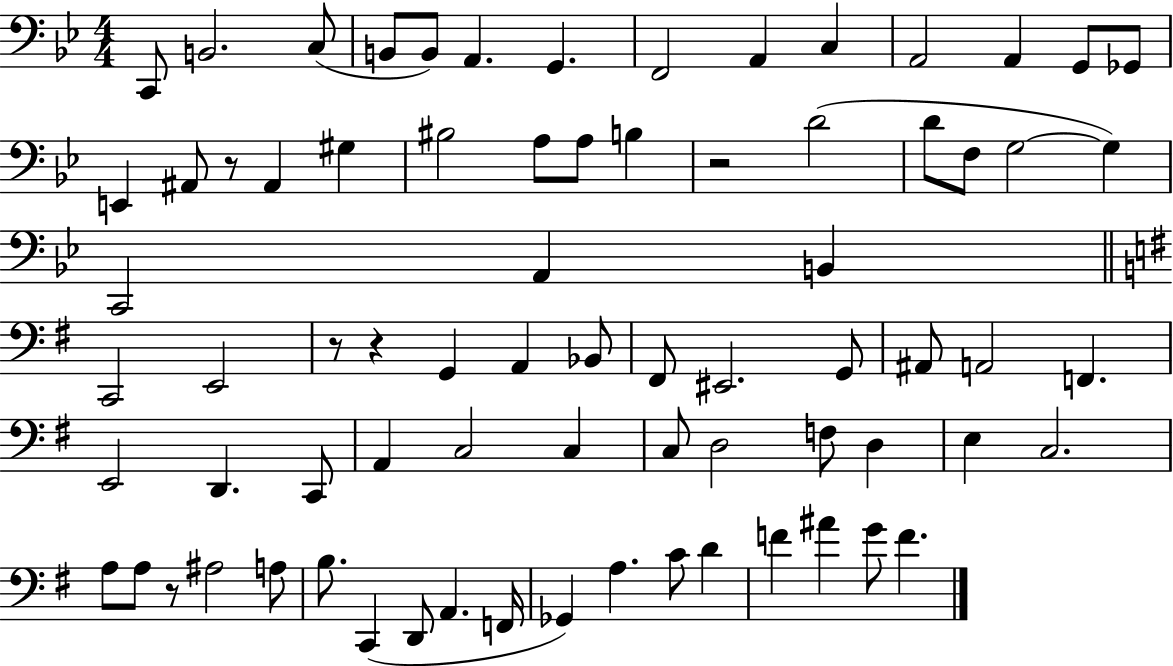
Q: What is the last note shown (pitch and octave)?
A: F4